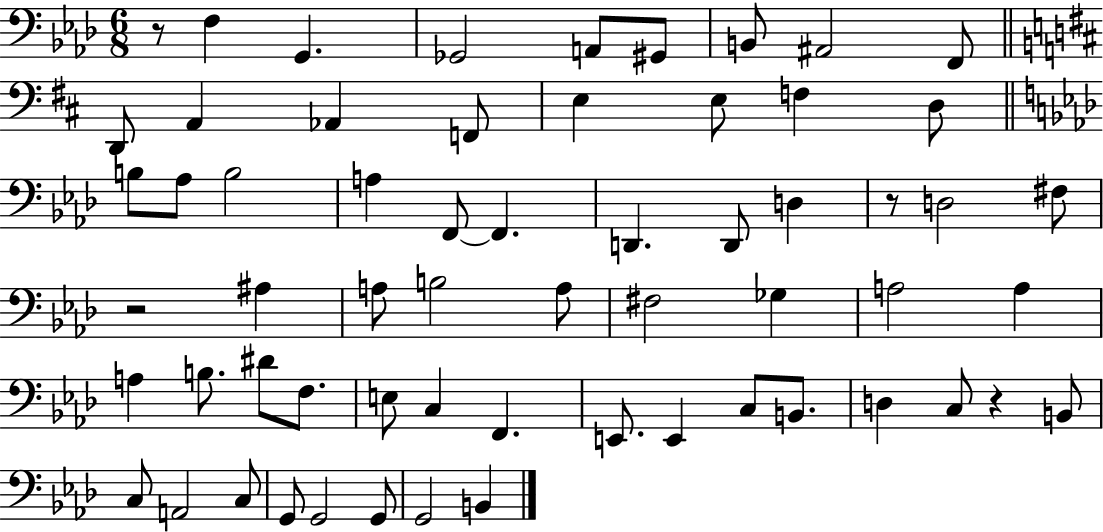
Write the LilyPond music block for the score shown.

{
  \clef bass
  \numericTimeSignature
  \time 6/8
  \key aes \major
  r8 f4 g,4. | ges,2 a,8 gis,8 | b,8 ais,2 f,8 | \bar "||" \break \key d \major d,8 a,4 aes,4 f,8 | e4 e8 f4 d8 | \bar "||" \break \key f \minor b8 aes8 b2 | a4 f,8~ f,4. | d,4. d,8 d4 | r8 d2 fis8 | \break r2 ais4 | a8 b2 a8 | fis2 ges4 | a2 a4 | \break a4 b8. dis'8 f8. | e8 c4 f,4. | e,8. e,4 c8 b,8. | d4 c8 r4 b,8 | \break c8 a,2 c8 | g,8 g,2 g,8 | g,2 b,4 | \bar "|."
}